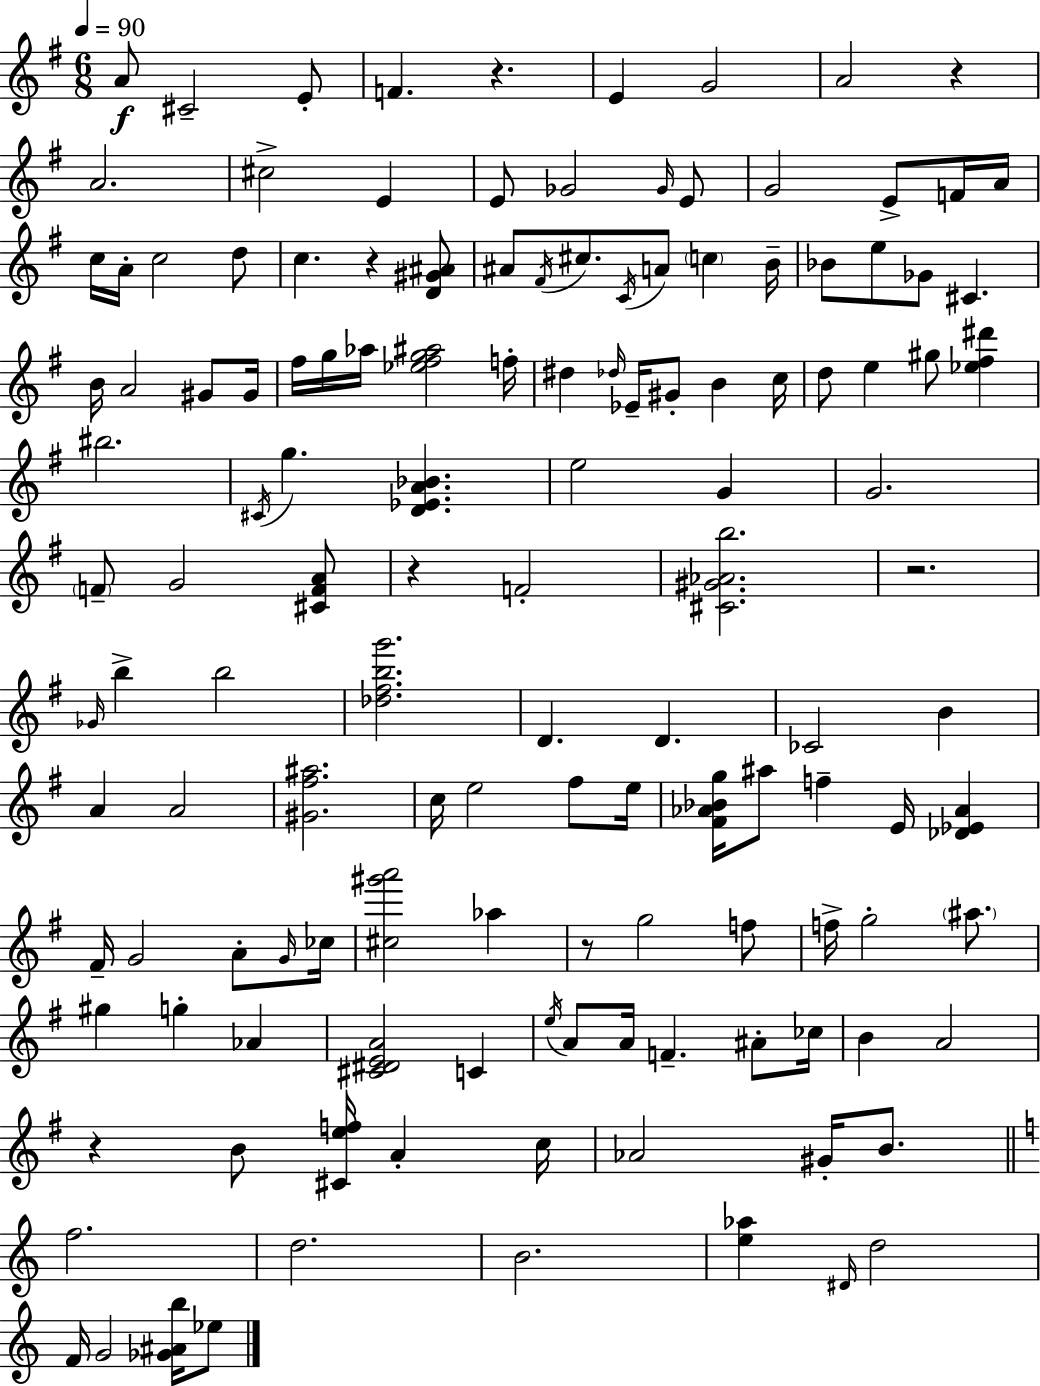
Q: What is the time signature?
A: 6/8